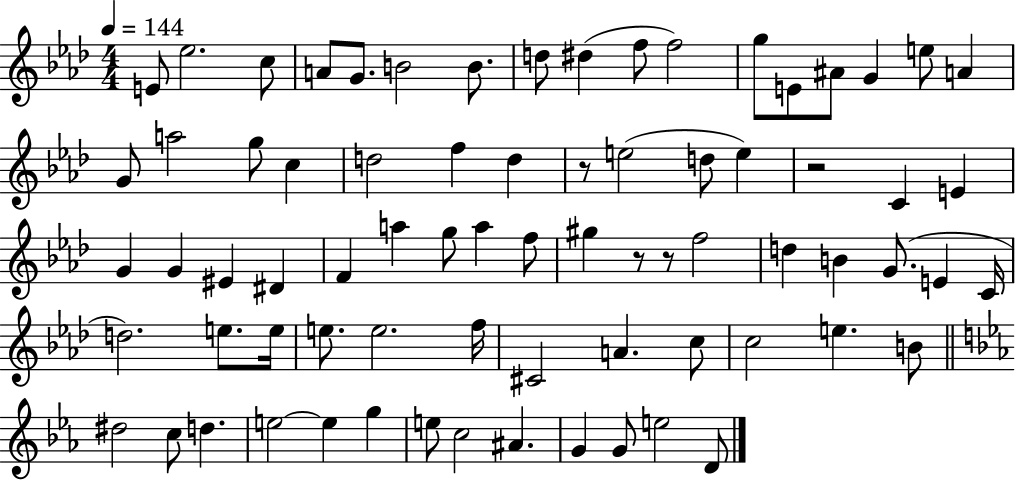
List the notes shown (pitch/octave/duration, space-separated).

E4/e Eb5/h. C5/e A4/e G4/e. B4/h B4/e. D5/e D#5/q F5/e F5/h G5/e E4/e A#4/e G4/q E5/e A4/q G4/e A5/h G5/e C5/q D5/h F5/q D5/q R/e E5/h D5/e E5/q R/h C4/q E4/q G4/q G4/q E#4/q D#4/q F4/q A5/q G5/e A5/q F5/e G#5/q R/e R/e F5/h D5/q B4/q G4/e. E4/q C4/s D5/h. E5/e. E5/s E5/e. E5/h. F5/s C#4/h A4/q. C5/e C5/h E5/q. B4/e D#5/h C5/e D5/q. E5/h E5/q G5/q E5/e C5/h A#4/q. G4/q G4/e E5/h D4/e